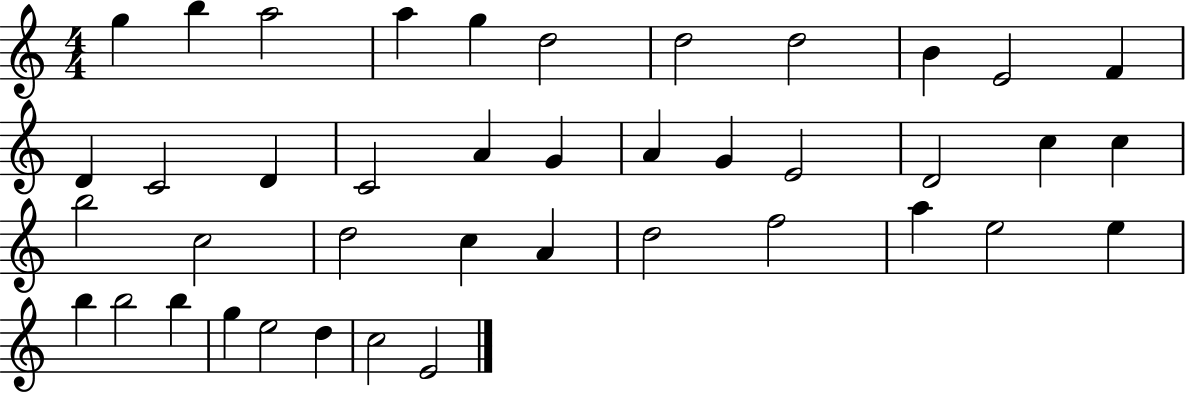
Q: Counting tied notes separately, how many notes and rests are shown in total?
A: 41